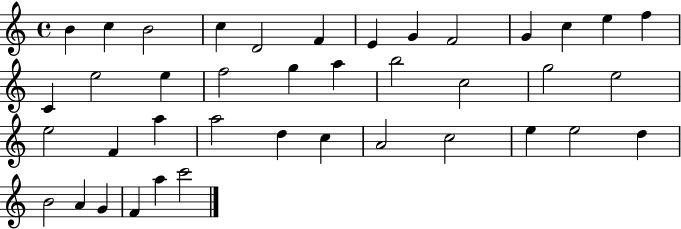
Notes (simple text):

B4/q C5/q B4/h C5/q D4/h F4/q E4/q G4/q F4/h G4/q C5/q E5/q F5/q C4/q E5/h E5/q F5/h G5/q A5/q B5/h C5/h G5/h E5/h E5/h F4/q A5/q A5/h D5/q C5/q A4/h C5/h E5/q E5/h D5/q B4/h A4/q G4/q F4/q A5/q C6/h